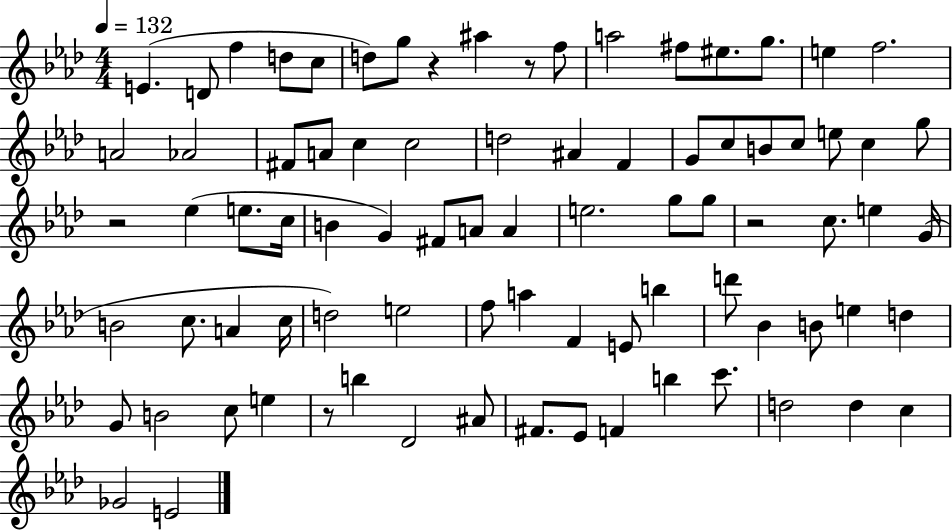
{
  \clef treble
  \numericTimeSignature
  \time 4/4
  \key aes \major
  \tempo 4 = 132
  e'4.( d'8 f''4 d''8 c''8 | d''8) g''8 r4 ais''4 r8 f''8 | a''2 fis''8 eis''8. g''8. | e''4 f''2. | \break a'2 aes'2 | fis'8 a'8 c''4 c''2 | d''2 ais'4 f'4 | g'8 c''8 b'8 c''8 e''8 c''4 g''8 | \break r2 ees''4( e''8. c''16 | b'4 g'4) fis'8 a'8 a'4 | e''2. g''8 g''8 | r2 c''8. e''4 g'16( | \break b'2 c''8. a'4 c''16 | d''2) e''2 | f''8 a''4 f'4 e'8 b''4 | d'''8 bes'4 b'8 e''4 d''4 | \break g'8 b'2 c''8 e''4 | r8 b''4 des'2 ais'8 | fis'8. ees'8 f'4 b''4 c'''8. | d''2 d''4 c''4 | \break ges'2 e'2 | \bar "|."
}